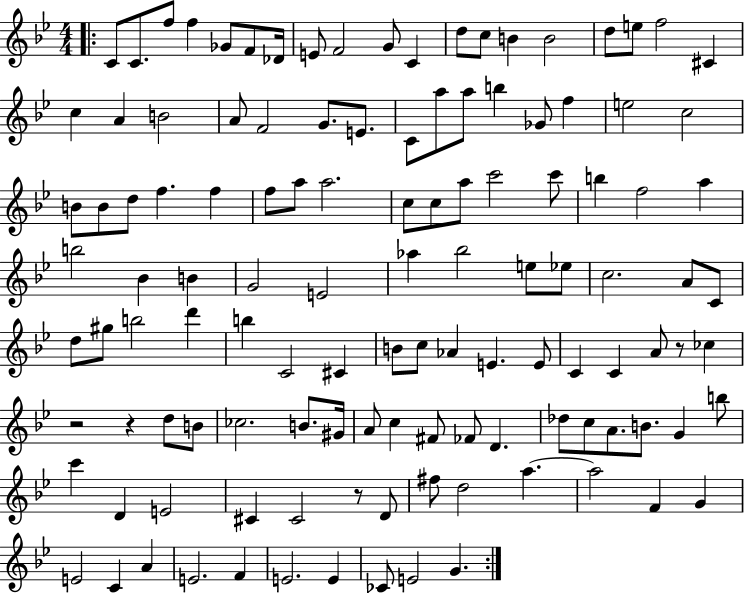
{
  \clef treble
  \numericTimeSignature
  \time 4/4
  \key bes \major
  \repeat volta 2 { \bar ".|:" c'8 c'8. f''8 f''4 ges'8 f'8 des'16 | e'8 f'2 g'8 c'4 | d''8 c''8 b'4 b'2 | d''8 e''8 f''2 cis'4 | \break c''4 a'4 b'2 | a'8 f'2 g'8. e'8. | c'8 a''8 a''8 b''4 ges'8 f''4 | e''2 c''2 | \break b'8 b'8 d''8 f''4. f''4 | f''8 a''8 a''2. | c''8 c''8 a''8 c'''2 c'''8 | b''4 f''2 a''4 | \break b''2 bes'4 b'4 | g'2 e'2 | aes''4 bes''2 e''8 ees''8 | c''2. a'8 c'8 | \break d''8 gis''8 b''2 d'''4 | b''4 c'2 cis'4 | b'8 c''8 aes'4 e'4. e'8 | c'4 c'4 a'8 r8 ces''4 | \break r2 r4 d''8 b'8 | ces''2. b'8. gis'16 | a'8 c''4 fis'8 fes'8 d'4. | des''8 c''8 a'8. b'8. g'4 b''8 | \break c'''4 d'4 e'2 | cis'4 cis'2 r8 d'8 | fis''8 d''2 a''4.~ | a''2 f'4 g'4 | \break e'2 c'4 a'4 | e'2. f'4 | e'2. e'4 | ces'8 e'2 g'4. | \break }
}